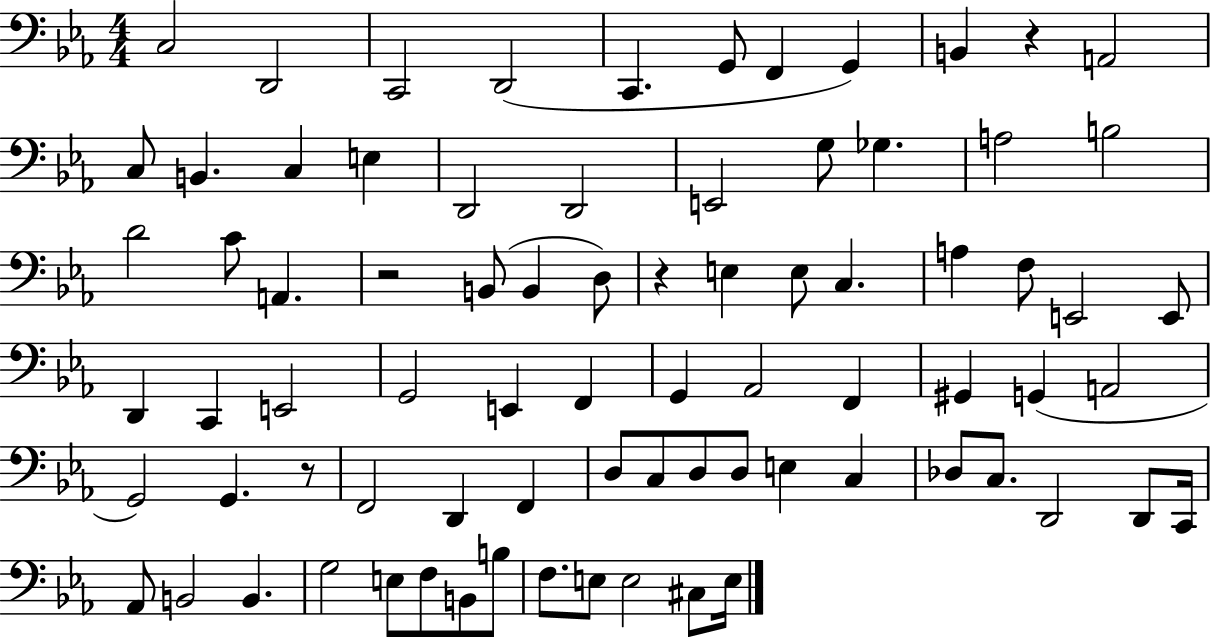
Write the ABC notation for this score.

X:1
T:
M:4/4
L:1/8
K:Eb clef=bass
C,4 D,,4 | C,,4 (D,,4 | C,,3 G,, F,,2 G,,2) | =B,,2 z2 =A,,4 |
C, =B,,3 C,2 =E,2 | D,,4 D,,4 | =E,,4 G, _G,3 | =A,4 =B,4 |
D4 C =A,,3 | z4 (=B,, =B,,2 D,) | z2 =E,2 =E, C,3 | =A,2 F, =E,,4 =E,, |
D,,2 C,,2 =E,,4 | G,,4 =E,,2 F,,2 | G,,2 A,,4 F,,2 | ^G,,2 (=G,,2 =A,,4 |
G,,4) G,,3 z | F,,4 D,,2 F,,2 | D, C, D, D, =E,2 C,2 | _D, C,3/2 =D,,4 =D,, C,,/2 |
A,, =B,,4 =B,,3 | G,4 =E, F, =B,, =B, | F,3/2 =E, =E,4 ^C, =E,/2 |]